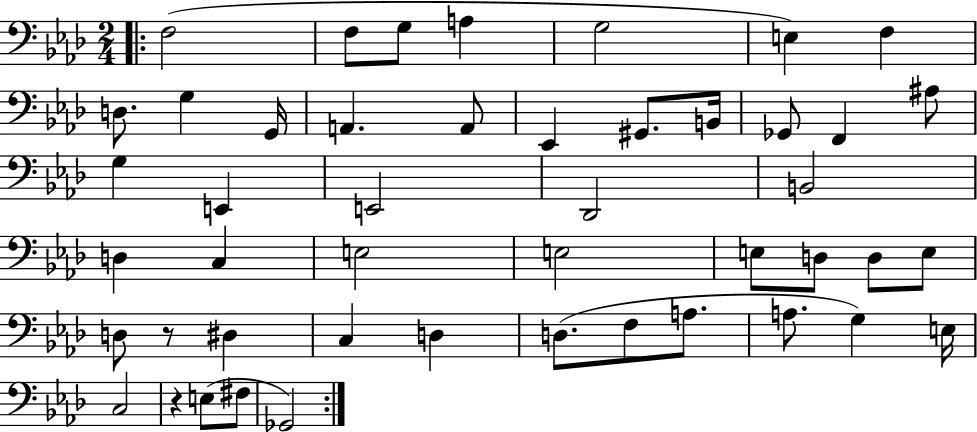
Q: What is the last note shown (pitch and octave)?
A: Gb2